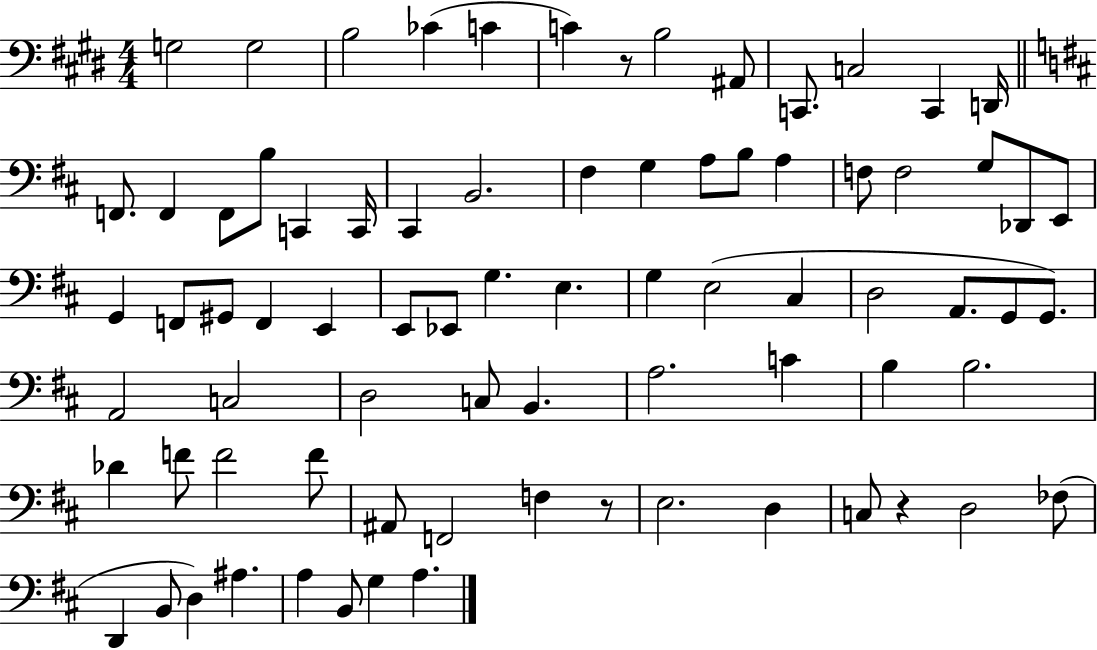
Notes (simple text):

G3/h G3/h B3/h Cb4/q C4/q C4/q R/e B3/h A#2/e C2/e. C3/h C2/q D2/s F2/e. F2/q F2/e B3/e C2/q C2/s C#2/q B2/h. F#3/q G3/q A3/e B3/e A3/q F3/e F3/h G3/e Db2/e E2/e G2/q F2/e G#2/e F2/q E2/q E2/e Eb2/e G3/q. E3/q. G3/q E3/h C#3/q D3/h A2/e. G2/e G2/e. A2/h C3/h D3/h C3/e B2/q. A3/h. C4/q B3/q B3/h. Db4/q F4/e F4/h F4/e A#2/e F2/h F3/q R/e E3/h. D3/q C3/e R/q D3/h Fb3/e D2/q B2/e D3/q A#3/q. A3/q B2/e G3/q A3/q.